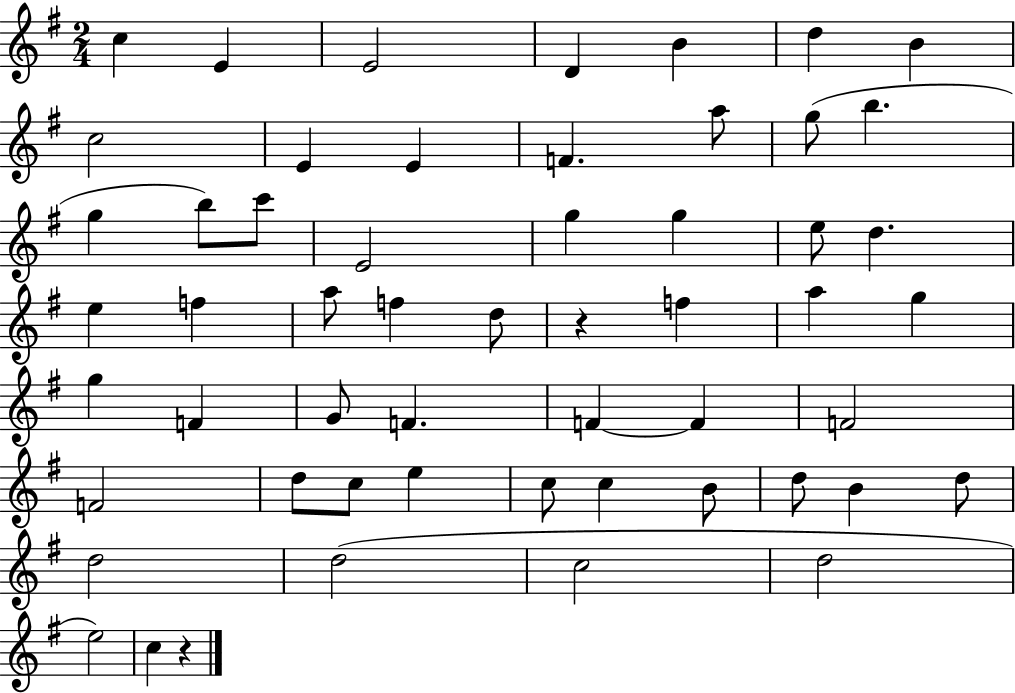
{
  \clef treble
  \numericTimeSignature
  \time 2/4
  \key g \major
  c''4 e'4 | e'2 | d'4 b'4 | d''4 b'4 | \break c''2 | e'4 e'4 | f'4. a''8 | g''8( b''4. | \break g''4 b''8) c'''8 | e'2 | g''4 g''4 | e''8 d''4. | \break e''4 f''4 | a''8 f''4 d''8 | r4 f''4 | a''4 g''4 | \break g''4 f'4 | g'8 f'4. | f'4~ f'4 | f'2 | \break f'2 | d''8 c''8 e''4 | c''8 c''4 b'8 | d''8 b'4 d''8 | \break d''2 | d''2( | c''2 | d''2 | \break e''2) | c''4 r4 | \bar "|."
}